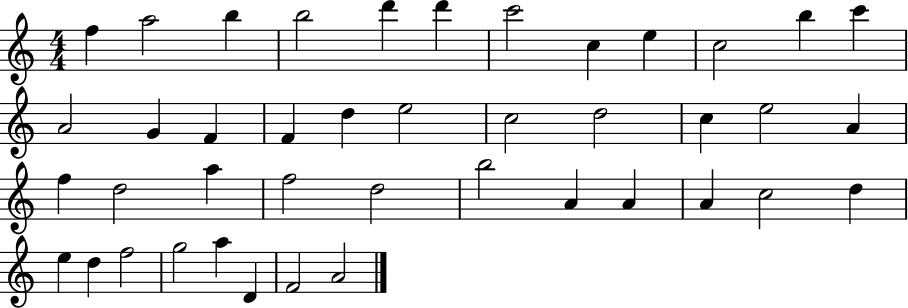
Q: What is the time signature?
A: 4/4